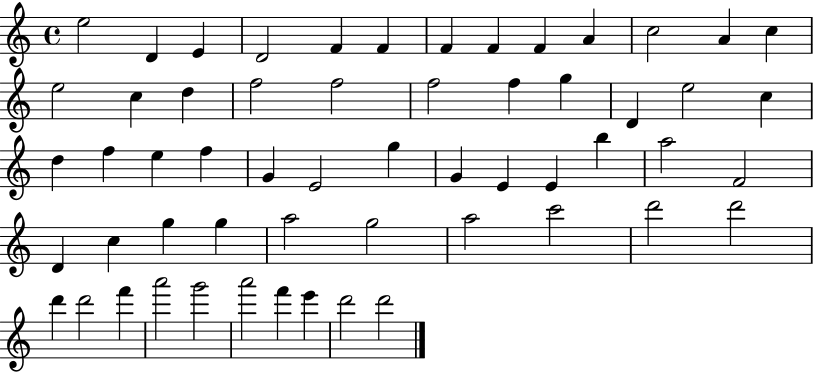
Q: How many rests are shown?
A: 0